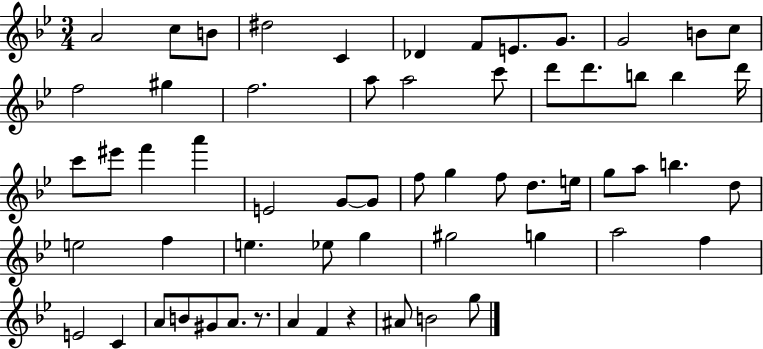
{
  \clef treble
  \numericTimeSignature
  \time 3/4
  \key bes \major
  a'2 c''8 b'8 | dis''2 c'4 | des'4 f'8 e'8. g'8. | g'2 b'8 c''8 | \break f''2 gis''4 | f''2. | a''8 a''2 c'''8 | d'''8 d'''8. b''8 b''4 d'''16 | \break c'''8 eis'''8 f'''4 a'''4 | e'2 g'8~ g'8 | f''8 g''4 f''8 d''8. e''16 | g''8 a''8 b''4. d''8 | \break e''2 f''4 | e''4. ees''8 g''4 | gis''2 g''4 | a''2 f''4 | \break e'2 c'4 | a'8 b'8 gis'8 a'8. r8. | a'4 f'4 r4 | ais'8 b'2 g''8 | \break \bar "|."
}